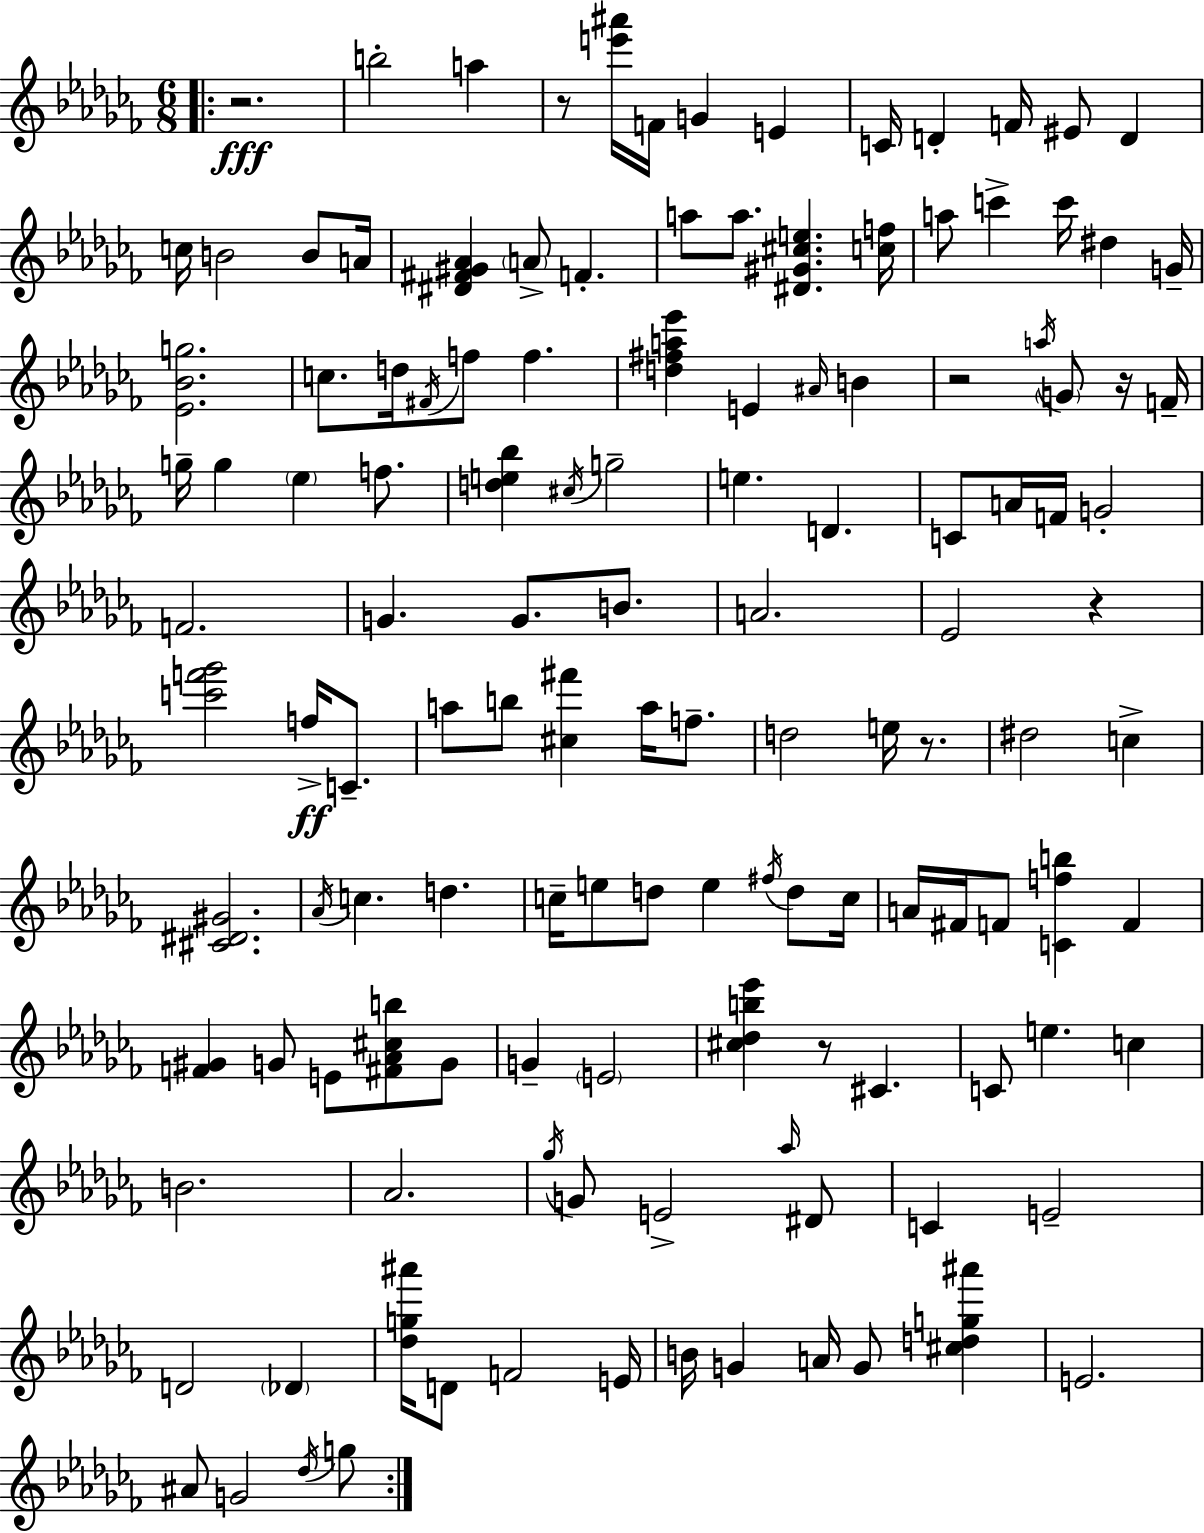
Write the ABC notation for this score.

X:1
T:
M:6/8
L:1/8
K:Abm
|: !fff!z6 | .=b4 =a2 | z [=e'^a']/2 =F/2 =G2 =E2 | =C/2 .=D2 =F/2 ^E =D2 |
=c/2 =B4 =B =A/2 | [^D^F^GA]2 !accent!=A .=F3 | =a =a3/2 [^D^G^c=e]3 [=c=f]/2 | =a !accent!=c'2 =c'/2 ^d2 !tenuto!=G/2 |
[EB=g]6 | =c3/2 =d/2 {/^F/2} =f =f3 | [=d^f=ae']2 =E2 {^A/2} =B2 | z4 {/=a/2} =G z/2 !tenuto!=F/2 |
!tenuto!=g/2 =g2 e2 =f3/2 | [=d=eb]2 {/^c/2} !tenuto!=g4 | =e3 =D3 | =C =A/2 =F/2 .=G4 |
=F6 | =G3 =G3/2 =B3/2 | =A6 | E4 z2 |
[=c'=f'g']4 !ff!!accent!=f/2 !tenuto!=C3/2 | =a =b [^c^f']2 =a/2 !tenuto!=f3/2 | =d4 =e/2 z3/2 | ^d4 !accent!=c2 |
[^C^D^G]6 | {/A/2} =c3 =d3 | !tenuto!=c/2 =e =d =e2 {/^f/2} =d =c/2 | =A/2 ^F/2 =F [=C=f=b]2 =F2 |
[=F^G]2 =G =E [^FA^c=b] =G | !tenuto!=G2 =E4 | [^cd=be']2 z ^C3 | =C =e3 =c2 |
=B6 | A6 | {/g/2} =G !accent!=E4 {a/2} ^D | =C2 !tenuto!=E4 |
=D4 _D2 | [d=g^a']/2 =D =F4 =E/2 | =B/2 =G2 =A/2 =G [^c=d=g^a']2 | =E6 |
^A =G4 {/d/2} =g :|